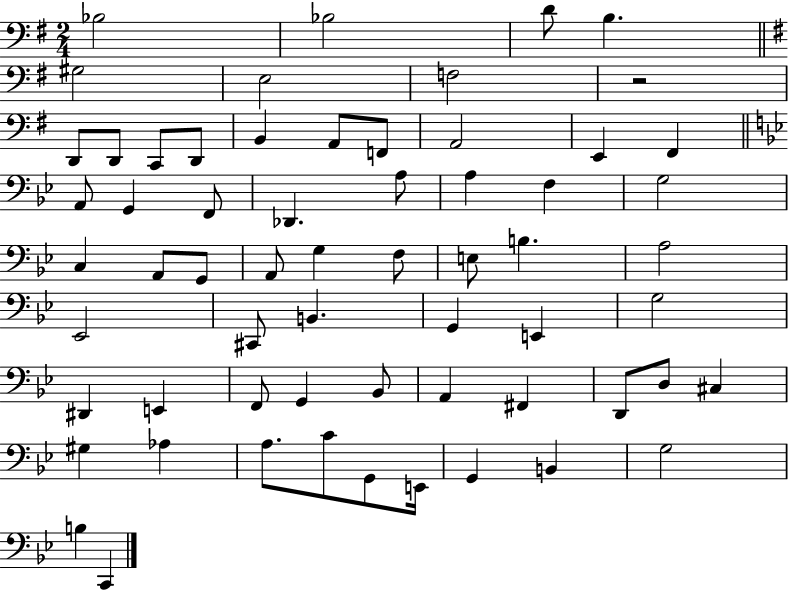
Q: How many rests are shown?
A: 1